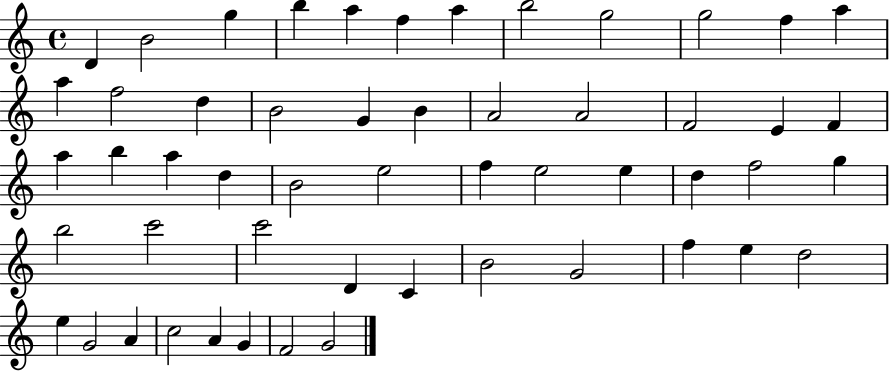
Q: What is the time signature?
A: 4/4